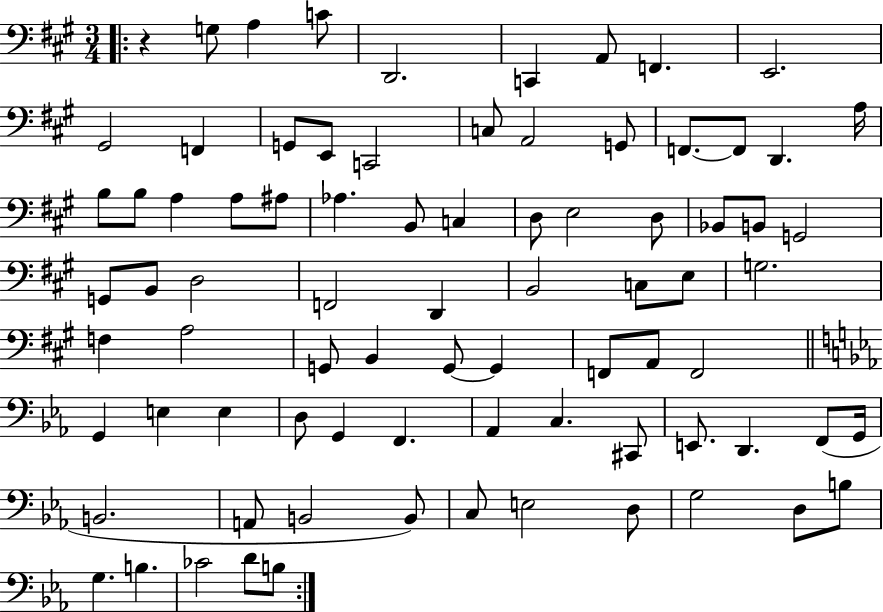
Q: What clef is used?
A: bass